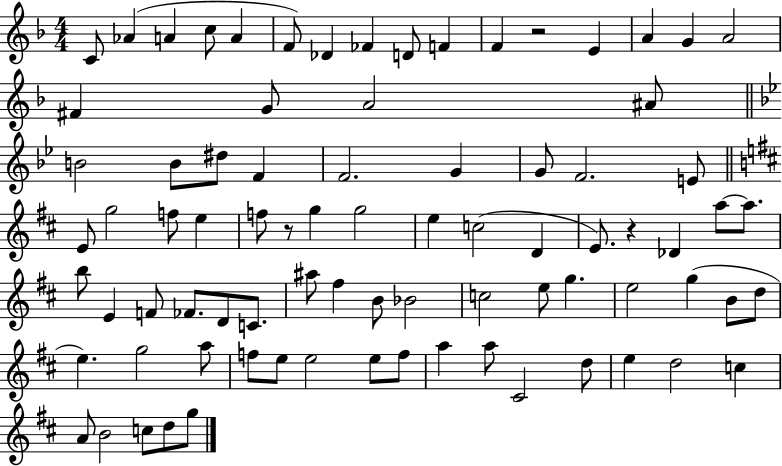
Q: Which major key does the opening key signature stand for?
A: F major